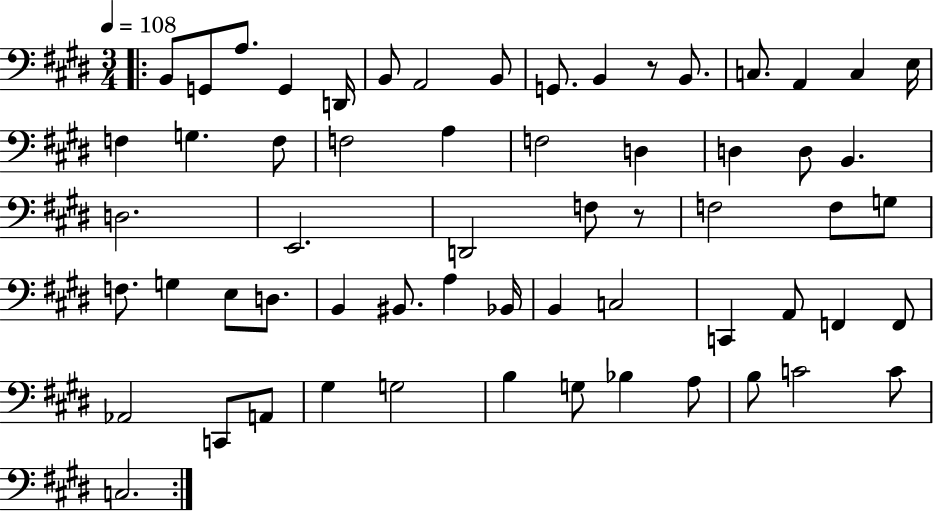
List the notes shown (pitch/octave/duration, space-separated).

B2/e G2/e A3/e. G2/q D2/s B2/e A2/h B2/e G2/e. B2/q R/e B2/e. C3/e. A2/q C3/q E3/s F3/q G3/q. F3/e F3/h A3/q F3/h D3/q D3/q D3/e B2/q. D3/h. E2/h. D2/h F3/e R/e F3/h F3/e G3/e F3/e. G3/q E3/e D3/e. B2/q B#2/e. A3/q Bb2/s B2/q C3/h C2/q A2/e F2/q F2/e Ab2/h C2/e A2/e G#3/q G3/h B3/q G3/e Bb3/q A3/e B3/e C4/h C4/e C3/h.